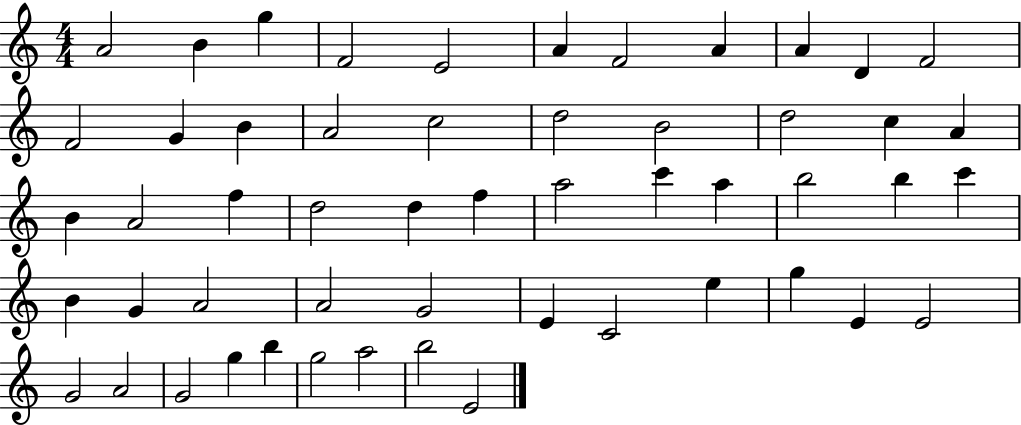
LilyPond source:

{
  \clef treble
  \numericTimeSignature
  \time 4/4
  \key c \major
  a'2 b'4 g''4 | f'2 e'2 | a'4 f'2 a'4 | a'4 d'4 f'2 | \break f'2 g'4 b'4 | a'2 c''2 | d''2 b'2 | d''2 c''4 a'4 | \break b'4 a'2 f''4 | d''2 d''4 f''4 | a''2 c'''4 a''4 | b''2 b''4 c'''4 | \break b'4 g'4 a'2 | a'2 g'2 | e'4 c'2 e''4 | g''4 e'4 e'2 | \break g'2 a'2 | g'2 g''4 b''4 | g''2 a''2 | b''2 e'2 | \break \bar "|."
}